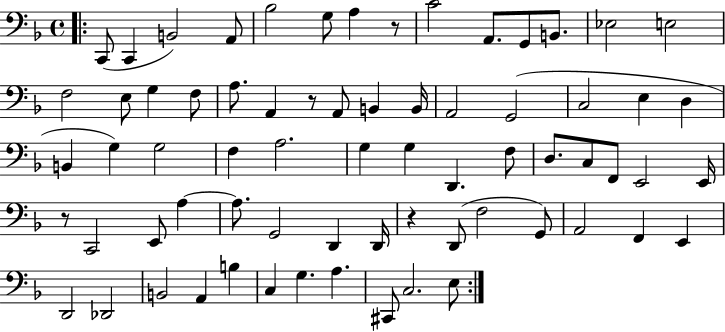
C2/e C2/q B2/h A2/e Bb3/h G3/e A3/q R/e C4/h A2/e. G2/e B2/e. Eb3/h E3/h F3/h E3/e G3/q F3/e A3/e. A2/q R/e A2/e B2/q B2/s A2/h G2/h C3/h E3/q D3/q B2/q G3/q G3/h F3/q A3/h. G3/q G3/q D2/q. F3/e D3/e. C3/e F2/e E2/h E2/s R/e C2/h E2/e A3/q A3/e. G2/h D2/q D2/s R/q D2/e F3/h G2/e A2/h F2/q E2/q D2/h Db2/h B2/h A2/q B3/q C3/q G3/q. A3/q. C#2/e C3/h. E3/e